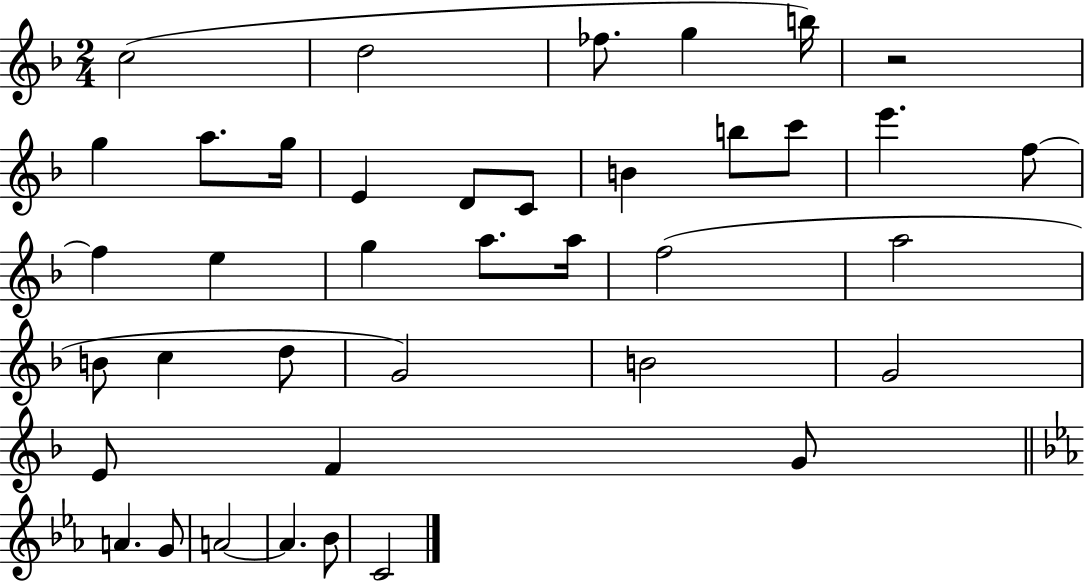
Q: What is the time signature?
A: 2/4